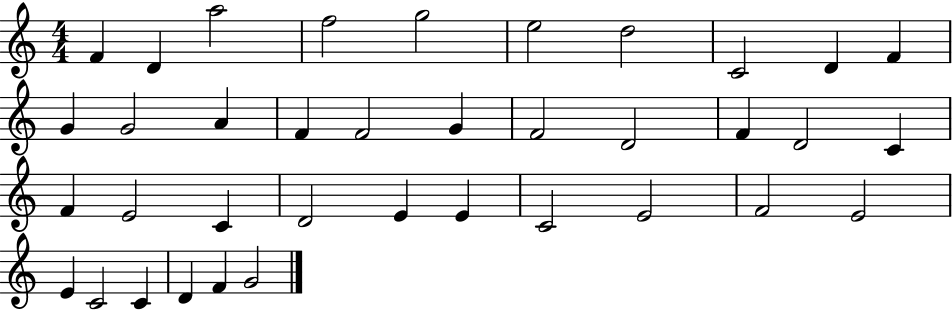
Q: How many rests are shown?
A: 0